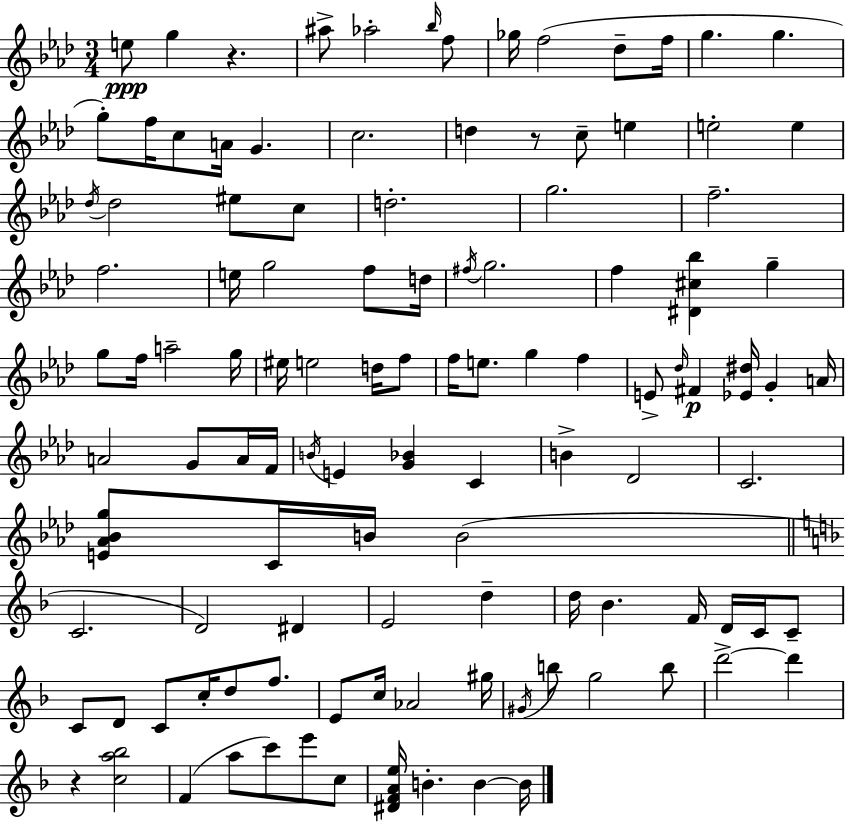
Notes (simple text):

E5/e G5/q R/q. A#5/e Ab5/h {Bb5/s} F5/e Gb5/s F5/h Db5/e F5/s G5/q. G5/q. G5/e F5/s C5/e A4/s G4/q. C5/h. D5/q R/e C5/e E5/q E5/h E5/q {Db5/s} Db5/h E#5/e C5/e D5/h. G5/h. F5/h. F5/h. E5/s G5/h F5/e D5/s {F#5/s} G5/h. F5/q [D#4,C#5,Bb5]/q G5/q G5/e F5/s A5/h G5/s E#5/s E5/h D5/s F5/e F5/s E5/e. G5/q F5/q E4/e {Db5/s} F#4/q [Eb4,D#5]/s G4/q A4/s A4/h G4/e A4/s F4/s {B4/s} E4/q [G4,Bb4]/q C4/q B4/q Db4/h C4/h. [E4,Ab4,Bb4,G5]/e C4/s B4/s B4/h C4/h. D4/h D#4/q E4/h D5/q D5/s Bb4/q. F4/s D4/s C4/s C4/e C4/e D4/e C4/e C5/s D5/e F5/e. E4/e C5/s Ab4/h G#5/s {G#4/s} B5/e G5/h B5/e D6/h D6/q R/q [C5,A5,Bb5]/h F4/q A5/e C6/e E6/e C5/e [D#4,F4,A4,E5]/s B4/q. B4/q B4/s